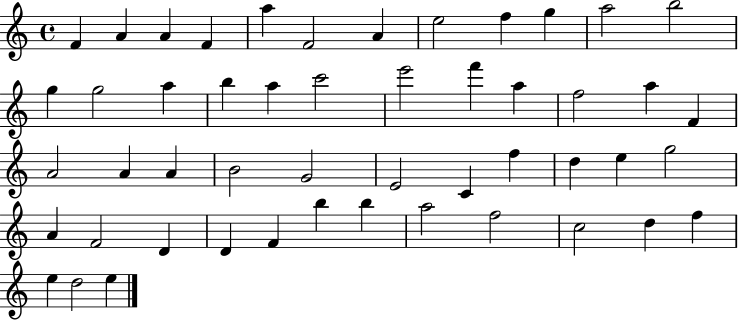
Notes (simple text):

F4/q A4/q A4/q F4/q A5/q F4/h A4/q E5/h F5/q G5/q A5/h B5/h G5/q G5/h A5/q B5/q A5/q C6/h E6/h F6/q A5/q F5/h A5/q F4/q A4/h A4/q A4/q B4/h G4/h E4/h C4/q F5/q D5/q E5/q G5/h A4/q F4/h D4/q D4/q F4/q B5/q B5/q A5/h F5/h C5/h D5/q F5/q E5/q D5/h E5/q